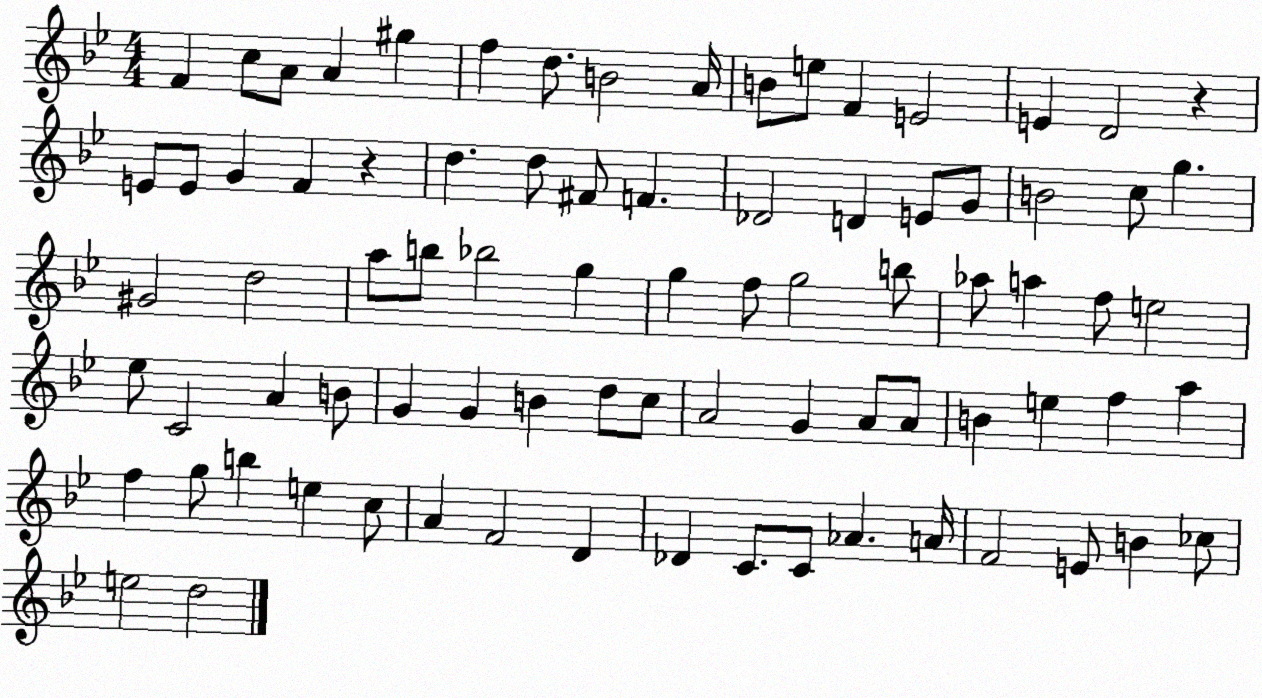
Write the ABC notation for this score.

X:1
T:
M:4/4
L:1/8
K:Bb
F2 c A A2 ^g2 | f2 d3/2 =B4 A/2 | =B =e F2 =E4 | =E2 D4 z2 |
=E =E G2 F2 z2 | d3 d ^F =F3 | _D4 =D2 =E G | =B4 c g3 |
^G4 d4 | a =b _b4 g2 | g2 f g4 =b | _a =a2 f =e4 |
e C4 A2 =B | G2 G2 =B2 d c | A4 G2 A A | =B2 =e2 f2 a2 |
f2 g =b2 =e2 c | A2 F4 D2 | _D2 C3/2 C _A3 =A/2 | F4 =E =B2 _c |
=e4 d4 |]